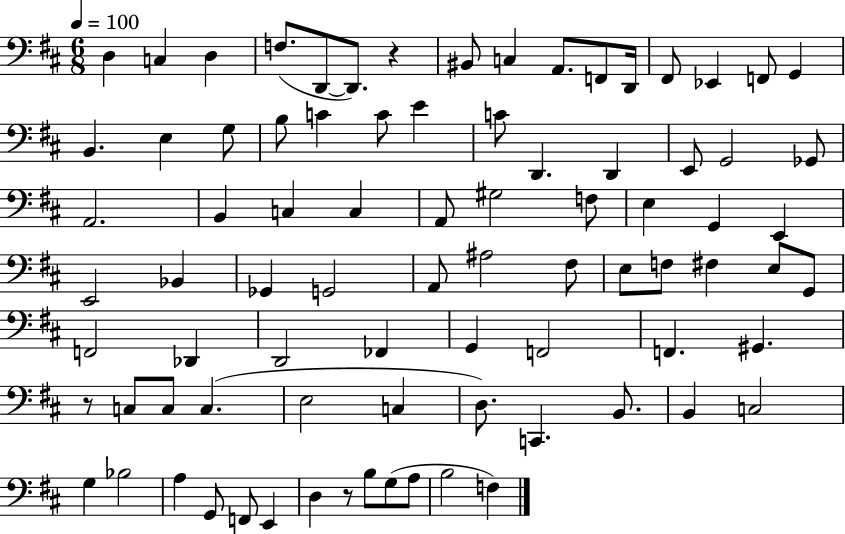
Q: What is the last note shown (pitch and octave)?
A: F3